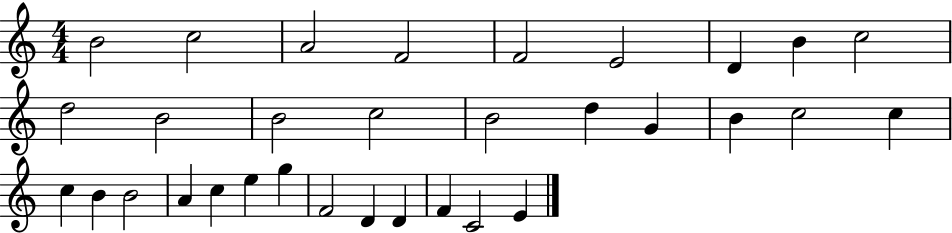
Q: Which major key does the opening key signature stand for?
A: C major